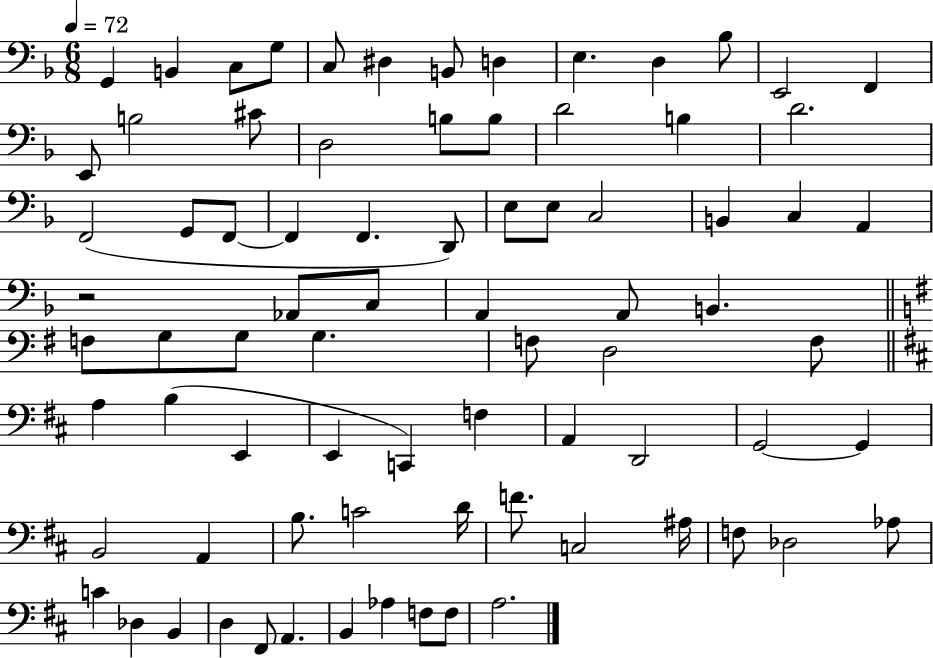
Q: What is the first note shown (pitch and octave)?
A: G2